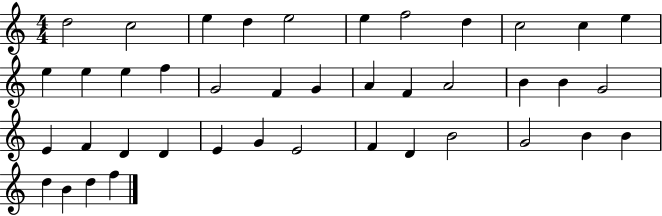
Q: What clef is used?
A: treble